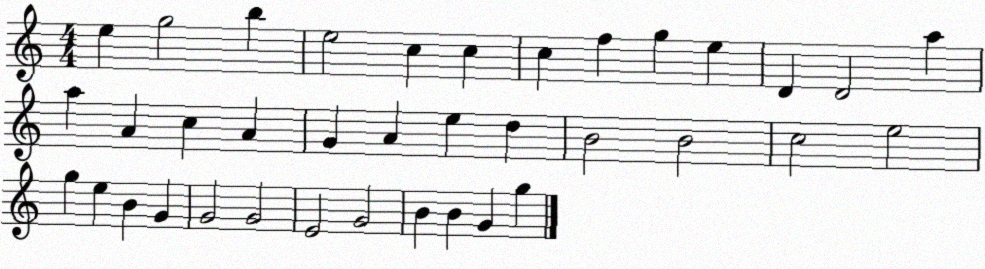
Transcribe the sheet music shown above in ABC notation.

X:1
T:
M:4/4
L:1/8
K:C
e2 g4 b2 | e4 c2 c2 | c2 f2 g2 e2 | D2 D4 a2 |
a2 A2 c2 A2 | G2 A2 e2 d2 | B4 B4 | c4 e4 |
g2 e2 B2 G2 | G4 G4 | E4 G4 | B2 B2 G2 g2 |]